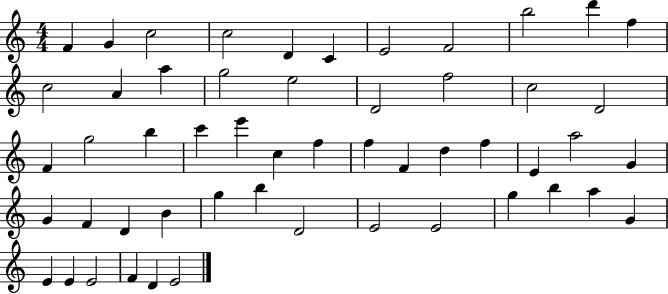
X:1
T:
M:4/4
L:1/8
K:C
F2 G2 c4 | c4 D2 C2 | E4 F4 | b4 d'2 f2 |
c4 A2 a2 | g4 e4 | D4 f4 | c4 D4 |
F2 g4 b2 | c'2 e'2 c2 f2 | f2 F2 d2 f2 | E2 a4 G2 |
G2 F2 D2 B2 | g2 b2 D4 | E4 E4 | g2 b2 a2 G2 |
E2 E2 E4 | F2 D2 E4 |]